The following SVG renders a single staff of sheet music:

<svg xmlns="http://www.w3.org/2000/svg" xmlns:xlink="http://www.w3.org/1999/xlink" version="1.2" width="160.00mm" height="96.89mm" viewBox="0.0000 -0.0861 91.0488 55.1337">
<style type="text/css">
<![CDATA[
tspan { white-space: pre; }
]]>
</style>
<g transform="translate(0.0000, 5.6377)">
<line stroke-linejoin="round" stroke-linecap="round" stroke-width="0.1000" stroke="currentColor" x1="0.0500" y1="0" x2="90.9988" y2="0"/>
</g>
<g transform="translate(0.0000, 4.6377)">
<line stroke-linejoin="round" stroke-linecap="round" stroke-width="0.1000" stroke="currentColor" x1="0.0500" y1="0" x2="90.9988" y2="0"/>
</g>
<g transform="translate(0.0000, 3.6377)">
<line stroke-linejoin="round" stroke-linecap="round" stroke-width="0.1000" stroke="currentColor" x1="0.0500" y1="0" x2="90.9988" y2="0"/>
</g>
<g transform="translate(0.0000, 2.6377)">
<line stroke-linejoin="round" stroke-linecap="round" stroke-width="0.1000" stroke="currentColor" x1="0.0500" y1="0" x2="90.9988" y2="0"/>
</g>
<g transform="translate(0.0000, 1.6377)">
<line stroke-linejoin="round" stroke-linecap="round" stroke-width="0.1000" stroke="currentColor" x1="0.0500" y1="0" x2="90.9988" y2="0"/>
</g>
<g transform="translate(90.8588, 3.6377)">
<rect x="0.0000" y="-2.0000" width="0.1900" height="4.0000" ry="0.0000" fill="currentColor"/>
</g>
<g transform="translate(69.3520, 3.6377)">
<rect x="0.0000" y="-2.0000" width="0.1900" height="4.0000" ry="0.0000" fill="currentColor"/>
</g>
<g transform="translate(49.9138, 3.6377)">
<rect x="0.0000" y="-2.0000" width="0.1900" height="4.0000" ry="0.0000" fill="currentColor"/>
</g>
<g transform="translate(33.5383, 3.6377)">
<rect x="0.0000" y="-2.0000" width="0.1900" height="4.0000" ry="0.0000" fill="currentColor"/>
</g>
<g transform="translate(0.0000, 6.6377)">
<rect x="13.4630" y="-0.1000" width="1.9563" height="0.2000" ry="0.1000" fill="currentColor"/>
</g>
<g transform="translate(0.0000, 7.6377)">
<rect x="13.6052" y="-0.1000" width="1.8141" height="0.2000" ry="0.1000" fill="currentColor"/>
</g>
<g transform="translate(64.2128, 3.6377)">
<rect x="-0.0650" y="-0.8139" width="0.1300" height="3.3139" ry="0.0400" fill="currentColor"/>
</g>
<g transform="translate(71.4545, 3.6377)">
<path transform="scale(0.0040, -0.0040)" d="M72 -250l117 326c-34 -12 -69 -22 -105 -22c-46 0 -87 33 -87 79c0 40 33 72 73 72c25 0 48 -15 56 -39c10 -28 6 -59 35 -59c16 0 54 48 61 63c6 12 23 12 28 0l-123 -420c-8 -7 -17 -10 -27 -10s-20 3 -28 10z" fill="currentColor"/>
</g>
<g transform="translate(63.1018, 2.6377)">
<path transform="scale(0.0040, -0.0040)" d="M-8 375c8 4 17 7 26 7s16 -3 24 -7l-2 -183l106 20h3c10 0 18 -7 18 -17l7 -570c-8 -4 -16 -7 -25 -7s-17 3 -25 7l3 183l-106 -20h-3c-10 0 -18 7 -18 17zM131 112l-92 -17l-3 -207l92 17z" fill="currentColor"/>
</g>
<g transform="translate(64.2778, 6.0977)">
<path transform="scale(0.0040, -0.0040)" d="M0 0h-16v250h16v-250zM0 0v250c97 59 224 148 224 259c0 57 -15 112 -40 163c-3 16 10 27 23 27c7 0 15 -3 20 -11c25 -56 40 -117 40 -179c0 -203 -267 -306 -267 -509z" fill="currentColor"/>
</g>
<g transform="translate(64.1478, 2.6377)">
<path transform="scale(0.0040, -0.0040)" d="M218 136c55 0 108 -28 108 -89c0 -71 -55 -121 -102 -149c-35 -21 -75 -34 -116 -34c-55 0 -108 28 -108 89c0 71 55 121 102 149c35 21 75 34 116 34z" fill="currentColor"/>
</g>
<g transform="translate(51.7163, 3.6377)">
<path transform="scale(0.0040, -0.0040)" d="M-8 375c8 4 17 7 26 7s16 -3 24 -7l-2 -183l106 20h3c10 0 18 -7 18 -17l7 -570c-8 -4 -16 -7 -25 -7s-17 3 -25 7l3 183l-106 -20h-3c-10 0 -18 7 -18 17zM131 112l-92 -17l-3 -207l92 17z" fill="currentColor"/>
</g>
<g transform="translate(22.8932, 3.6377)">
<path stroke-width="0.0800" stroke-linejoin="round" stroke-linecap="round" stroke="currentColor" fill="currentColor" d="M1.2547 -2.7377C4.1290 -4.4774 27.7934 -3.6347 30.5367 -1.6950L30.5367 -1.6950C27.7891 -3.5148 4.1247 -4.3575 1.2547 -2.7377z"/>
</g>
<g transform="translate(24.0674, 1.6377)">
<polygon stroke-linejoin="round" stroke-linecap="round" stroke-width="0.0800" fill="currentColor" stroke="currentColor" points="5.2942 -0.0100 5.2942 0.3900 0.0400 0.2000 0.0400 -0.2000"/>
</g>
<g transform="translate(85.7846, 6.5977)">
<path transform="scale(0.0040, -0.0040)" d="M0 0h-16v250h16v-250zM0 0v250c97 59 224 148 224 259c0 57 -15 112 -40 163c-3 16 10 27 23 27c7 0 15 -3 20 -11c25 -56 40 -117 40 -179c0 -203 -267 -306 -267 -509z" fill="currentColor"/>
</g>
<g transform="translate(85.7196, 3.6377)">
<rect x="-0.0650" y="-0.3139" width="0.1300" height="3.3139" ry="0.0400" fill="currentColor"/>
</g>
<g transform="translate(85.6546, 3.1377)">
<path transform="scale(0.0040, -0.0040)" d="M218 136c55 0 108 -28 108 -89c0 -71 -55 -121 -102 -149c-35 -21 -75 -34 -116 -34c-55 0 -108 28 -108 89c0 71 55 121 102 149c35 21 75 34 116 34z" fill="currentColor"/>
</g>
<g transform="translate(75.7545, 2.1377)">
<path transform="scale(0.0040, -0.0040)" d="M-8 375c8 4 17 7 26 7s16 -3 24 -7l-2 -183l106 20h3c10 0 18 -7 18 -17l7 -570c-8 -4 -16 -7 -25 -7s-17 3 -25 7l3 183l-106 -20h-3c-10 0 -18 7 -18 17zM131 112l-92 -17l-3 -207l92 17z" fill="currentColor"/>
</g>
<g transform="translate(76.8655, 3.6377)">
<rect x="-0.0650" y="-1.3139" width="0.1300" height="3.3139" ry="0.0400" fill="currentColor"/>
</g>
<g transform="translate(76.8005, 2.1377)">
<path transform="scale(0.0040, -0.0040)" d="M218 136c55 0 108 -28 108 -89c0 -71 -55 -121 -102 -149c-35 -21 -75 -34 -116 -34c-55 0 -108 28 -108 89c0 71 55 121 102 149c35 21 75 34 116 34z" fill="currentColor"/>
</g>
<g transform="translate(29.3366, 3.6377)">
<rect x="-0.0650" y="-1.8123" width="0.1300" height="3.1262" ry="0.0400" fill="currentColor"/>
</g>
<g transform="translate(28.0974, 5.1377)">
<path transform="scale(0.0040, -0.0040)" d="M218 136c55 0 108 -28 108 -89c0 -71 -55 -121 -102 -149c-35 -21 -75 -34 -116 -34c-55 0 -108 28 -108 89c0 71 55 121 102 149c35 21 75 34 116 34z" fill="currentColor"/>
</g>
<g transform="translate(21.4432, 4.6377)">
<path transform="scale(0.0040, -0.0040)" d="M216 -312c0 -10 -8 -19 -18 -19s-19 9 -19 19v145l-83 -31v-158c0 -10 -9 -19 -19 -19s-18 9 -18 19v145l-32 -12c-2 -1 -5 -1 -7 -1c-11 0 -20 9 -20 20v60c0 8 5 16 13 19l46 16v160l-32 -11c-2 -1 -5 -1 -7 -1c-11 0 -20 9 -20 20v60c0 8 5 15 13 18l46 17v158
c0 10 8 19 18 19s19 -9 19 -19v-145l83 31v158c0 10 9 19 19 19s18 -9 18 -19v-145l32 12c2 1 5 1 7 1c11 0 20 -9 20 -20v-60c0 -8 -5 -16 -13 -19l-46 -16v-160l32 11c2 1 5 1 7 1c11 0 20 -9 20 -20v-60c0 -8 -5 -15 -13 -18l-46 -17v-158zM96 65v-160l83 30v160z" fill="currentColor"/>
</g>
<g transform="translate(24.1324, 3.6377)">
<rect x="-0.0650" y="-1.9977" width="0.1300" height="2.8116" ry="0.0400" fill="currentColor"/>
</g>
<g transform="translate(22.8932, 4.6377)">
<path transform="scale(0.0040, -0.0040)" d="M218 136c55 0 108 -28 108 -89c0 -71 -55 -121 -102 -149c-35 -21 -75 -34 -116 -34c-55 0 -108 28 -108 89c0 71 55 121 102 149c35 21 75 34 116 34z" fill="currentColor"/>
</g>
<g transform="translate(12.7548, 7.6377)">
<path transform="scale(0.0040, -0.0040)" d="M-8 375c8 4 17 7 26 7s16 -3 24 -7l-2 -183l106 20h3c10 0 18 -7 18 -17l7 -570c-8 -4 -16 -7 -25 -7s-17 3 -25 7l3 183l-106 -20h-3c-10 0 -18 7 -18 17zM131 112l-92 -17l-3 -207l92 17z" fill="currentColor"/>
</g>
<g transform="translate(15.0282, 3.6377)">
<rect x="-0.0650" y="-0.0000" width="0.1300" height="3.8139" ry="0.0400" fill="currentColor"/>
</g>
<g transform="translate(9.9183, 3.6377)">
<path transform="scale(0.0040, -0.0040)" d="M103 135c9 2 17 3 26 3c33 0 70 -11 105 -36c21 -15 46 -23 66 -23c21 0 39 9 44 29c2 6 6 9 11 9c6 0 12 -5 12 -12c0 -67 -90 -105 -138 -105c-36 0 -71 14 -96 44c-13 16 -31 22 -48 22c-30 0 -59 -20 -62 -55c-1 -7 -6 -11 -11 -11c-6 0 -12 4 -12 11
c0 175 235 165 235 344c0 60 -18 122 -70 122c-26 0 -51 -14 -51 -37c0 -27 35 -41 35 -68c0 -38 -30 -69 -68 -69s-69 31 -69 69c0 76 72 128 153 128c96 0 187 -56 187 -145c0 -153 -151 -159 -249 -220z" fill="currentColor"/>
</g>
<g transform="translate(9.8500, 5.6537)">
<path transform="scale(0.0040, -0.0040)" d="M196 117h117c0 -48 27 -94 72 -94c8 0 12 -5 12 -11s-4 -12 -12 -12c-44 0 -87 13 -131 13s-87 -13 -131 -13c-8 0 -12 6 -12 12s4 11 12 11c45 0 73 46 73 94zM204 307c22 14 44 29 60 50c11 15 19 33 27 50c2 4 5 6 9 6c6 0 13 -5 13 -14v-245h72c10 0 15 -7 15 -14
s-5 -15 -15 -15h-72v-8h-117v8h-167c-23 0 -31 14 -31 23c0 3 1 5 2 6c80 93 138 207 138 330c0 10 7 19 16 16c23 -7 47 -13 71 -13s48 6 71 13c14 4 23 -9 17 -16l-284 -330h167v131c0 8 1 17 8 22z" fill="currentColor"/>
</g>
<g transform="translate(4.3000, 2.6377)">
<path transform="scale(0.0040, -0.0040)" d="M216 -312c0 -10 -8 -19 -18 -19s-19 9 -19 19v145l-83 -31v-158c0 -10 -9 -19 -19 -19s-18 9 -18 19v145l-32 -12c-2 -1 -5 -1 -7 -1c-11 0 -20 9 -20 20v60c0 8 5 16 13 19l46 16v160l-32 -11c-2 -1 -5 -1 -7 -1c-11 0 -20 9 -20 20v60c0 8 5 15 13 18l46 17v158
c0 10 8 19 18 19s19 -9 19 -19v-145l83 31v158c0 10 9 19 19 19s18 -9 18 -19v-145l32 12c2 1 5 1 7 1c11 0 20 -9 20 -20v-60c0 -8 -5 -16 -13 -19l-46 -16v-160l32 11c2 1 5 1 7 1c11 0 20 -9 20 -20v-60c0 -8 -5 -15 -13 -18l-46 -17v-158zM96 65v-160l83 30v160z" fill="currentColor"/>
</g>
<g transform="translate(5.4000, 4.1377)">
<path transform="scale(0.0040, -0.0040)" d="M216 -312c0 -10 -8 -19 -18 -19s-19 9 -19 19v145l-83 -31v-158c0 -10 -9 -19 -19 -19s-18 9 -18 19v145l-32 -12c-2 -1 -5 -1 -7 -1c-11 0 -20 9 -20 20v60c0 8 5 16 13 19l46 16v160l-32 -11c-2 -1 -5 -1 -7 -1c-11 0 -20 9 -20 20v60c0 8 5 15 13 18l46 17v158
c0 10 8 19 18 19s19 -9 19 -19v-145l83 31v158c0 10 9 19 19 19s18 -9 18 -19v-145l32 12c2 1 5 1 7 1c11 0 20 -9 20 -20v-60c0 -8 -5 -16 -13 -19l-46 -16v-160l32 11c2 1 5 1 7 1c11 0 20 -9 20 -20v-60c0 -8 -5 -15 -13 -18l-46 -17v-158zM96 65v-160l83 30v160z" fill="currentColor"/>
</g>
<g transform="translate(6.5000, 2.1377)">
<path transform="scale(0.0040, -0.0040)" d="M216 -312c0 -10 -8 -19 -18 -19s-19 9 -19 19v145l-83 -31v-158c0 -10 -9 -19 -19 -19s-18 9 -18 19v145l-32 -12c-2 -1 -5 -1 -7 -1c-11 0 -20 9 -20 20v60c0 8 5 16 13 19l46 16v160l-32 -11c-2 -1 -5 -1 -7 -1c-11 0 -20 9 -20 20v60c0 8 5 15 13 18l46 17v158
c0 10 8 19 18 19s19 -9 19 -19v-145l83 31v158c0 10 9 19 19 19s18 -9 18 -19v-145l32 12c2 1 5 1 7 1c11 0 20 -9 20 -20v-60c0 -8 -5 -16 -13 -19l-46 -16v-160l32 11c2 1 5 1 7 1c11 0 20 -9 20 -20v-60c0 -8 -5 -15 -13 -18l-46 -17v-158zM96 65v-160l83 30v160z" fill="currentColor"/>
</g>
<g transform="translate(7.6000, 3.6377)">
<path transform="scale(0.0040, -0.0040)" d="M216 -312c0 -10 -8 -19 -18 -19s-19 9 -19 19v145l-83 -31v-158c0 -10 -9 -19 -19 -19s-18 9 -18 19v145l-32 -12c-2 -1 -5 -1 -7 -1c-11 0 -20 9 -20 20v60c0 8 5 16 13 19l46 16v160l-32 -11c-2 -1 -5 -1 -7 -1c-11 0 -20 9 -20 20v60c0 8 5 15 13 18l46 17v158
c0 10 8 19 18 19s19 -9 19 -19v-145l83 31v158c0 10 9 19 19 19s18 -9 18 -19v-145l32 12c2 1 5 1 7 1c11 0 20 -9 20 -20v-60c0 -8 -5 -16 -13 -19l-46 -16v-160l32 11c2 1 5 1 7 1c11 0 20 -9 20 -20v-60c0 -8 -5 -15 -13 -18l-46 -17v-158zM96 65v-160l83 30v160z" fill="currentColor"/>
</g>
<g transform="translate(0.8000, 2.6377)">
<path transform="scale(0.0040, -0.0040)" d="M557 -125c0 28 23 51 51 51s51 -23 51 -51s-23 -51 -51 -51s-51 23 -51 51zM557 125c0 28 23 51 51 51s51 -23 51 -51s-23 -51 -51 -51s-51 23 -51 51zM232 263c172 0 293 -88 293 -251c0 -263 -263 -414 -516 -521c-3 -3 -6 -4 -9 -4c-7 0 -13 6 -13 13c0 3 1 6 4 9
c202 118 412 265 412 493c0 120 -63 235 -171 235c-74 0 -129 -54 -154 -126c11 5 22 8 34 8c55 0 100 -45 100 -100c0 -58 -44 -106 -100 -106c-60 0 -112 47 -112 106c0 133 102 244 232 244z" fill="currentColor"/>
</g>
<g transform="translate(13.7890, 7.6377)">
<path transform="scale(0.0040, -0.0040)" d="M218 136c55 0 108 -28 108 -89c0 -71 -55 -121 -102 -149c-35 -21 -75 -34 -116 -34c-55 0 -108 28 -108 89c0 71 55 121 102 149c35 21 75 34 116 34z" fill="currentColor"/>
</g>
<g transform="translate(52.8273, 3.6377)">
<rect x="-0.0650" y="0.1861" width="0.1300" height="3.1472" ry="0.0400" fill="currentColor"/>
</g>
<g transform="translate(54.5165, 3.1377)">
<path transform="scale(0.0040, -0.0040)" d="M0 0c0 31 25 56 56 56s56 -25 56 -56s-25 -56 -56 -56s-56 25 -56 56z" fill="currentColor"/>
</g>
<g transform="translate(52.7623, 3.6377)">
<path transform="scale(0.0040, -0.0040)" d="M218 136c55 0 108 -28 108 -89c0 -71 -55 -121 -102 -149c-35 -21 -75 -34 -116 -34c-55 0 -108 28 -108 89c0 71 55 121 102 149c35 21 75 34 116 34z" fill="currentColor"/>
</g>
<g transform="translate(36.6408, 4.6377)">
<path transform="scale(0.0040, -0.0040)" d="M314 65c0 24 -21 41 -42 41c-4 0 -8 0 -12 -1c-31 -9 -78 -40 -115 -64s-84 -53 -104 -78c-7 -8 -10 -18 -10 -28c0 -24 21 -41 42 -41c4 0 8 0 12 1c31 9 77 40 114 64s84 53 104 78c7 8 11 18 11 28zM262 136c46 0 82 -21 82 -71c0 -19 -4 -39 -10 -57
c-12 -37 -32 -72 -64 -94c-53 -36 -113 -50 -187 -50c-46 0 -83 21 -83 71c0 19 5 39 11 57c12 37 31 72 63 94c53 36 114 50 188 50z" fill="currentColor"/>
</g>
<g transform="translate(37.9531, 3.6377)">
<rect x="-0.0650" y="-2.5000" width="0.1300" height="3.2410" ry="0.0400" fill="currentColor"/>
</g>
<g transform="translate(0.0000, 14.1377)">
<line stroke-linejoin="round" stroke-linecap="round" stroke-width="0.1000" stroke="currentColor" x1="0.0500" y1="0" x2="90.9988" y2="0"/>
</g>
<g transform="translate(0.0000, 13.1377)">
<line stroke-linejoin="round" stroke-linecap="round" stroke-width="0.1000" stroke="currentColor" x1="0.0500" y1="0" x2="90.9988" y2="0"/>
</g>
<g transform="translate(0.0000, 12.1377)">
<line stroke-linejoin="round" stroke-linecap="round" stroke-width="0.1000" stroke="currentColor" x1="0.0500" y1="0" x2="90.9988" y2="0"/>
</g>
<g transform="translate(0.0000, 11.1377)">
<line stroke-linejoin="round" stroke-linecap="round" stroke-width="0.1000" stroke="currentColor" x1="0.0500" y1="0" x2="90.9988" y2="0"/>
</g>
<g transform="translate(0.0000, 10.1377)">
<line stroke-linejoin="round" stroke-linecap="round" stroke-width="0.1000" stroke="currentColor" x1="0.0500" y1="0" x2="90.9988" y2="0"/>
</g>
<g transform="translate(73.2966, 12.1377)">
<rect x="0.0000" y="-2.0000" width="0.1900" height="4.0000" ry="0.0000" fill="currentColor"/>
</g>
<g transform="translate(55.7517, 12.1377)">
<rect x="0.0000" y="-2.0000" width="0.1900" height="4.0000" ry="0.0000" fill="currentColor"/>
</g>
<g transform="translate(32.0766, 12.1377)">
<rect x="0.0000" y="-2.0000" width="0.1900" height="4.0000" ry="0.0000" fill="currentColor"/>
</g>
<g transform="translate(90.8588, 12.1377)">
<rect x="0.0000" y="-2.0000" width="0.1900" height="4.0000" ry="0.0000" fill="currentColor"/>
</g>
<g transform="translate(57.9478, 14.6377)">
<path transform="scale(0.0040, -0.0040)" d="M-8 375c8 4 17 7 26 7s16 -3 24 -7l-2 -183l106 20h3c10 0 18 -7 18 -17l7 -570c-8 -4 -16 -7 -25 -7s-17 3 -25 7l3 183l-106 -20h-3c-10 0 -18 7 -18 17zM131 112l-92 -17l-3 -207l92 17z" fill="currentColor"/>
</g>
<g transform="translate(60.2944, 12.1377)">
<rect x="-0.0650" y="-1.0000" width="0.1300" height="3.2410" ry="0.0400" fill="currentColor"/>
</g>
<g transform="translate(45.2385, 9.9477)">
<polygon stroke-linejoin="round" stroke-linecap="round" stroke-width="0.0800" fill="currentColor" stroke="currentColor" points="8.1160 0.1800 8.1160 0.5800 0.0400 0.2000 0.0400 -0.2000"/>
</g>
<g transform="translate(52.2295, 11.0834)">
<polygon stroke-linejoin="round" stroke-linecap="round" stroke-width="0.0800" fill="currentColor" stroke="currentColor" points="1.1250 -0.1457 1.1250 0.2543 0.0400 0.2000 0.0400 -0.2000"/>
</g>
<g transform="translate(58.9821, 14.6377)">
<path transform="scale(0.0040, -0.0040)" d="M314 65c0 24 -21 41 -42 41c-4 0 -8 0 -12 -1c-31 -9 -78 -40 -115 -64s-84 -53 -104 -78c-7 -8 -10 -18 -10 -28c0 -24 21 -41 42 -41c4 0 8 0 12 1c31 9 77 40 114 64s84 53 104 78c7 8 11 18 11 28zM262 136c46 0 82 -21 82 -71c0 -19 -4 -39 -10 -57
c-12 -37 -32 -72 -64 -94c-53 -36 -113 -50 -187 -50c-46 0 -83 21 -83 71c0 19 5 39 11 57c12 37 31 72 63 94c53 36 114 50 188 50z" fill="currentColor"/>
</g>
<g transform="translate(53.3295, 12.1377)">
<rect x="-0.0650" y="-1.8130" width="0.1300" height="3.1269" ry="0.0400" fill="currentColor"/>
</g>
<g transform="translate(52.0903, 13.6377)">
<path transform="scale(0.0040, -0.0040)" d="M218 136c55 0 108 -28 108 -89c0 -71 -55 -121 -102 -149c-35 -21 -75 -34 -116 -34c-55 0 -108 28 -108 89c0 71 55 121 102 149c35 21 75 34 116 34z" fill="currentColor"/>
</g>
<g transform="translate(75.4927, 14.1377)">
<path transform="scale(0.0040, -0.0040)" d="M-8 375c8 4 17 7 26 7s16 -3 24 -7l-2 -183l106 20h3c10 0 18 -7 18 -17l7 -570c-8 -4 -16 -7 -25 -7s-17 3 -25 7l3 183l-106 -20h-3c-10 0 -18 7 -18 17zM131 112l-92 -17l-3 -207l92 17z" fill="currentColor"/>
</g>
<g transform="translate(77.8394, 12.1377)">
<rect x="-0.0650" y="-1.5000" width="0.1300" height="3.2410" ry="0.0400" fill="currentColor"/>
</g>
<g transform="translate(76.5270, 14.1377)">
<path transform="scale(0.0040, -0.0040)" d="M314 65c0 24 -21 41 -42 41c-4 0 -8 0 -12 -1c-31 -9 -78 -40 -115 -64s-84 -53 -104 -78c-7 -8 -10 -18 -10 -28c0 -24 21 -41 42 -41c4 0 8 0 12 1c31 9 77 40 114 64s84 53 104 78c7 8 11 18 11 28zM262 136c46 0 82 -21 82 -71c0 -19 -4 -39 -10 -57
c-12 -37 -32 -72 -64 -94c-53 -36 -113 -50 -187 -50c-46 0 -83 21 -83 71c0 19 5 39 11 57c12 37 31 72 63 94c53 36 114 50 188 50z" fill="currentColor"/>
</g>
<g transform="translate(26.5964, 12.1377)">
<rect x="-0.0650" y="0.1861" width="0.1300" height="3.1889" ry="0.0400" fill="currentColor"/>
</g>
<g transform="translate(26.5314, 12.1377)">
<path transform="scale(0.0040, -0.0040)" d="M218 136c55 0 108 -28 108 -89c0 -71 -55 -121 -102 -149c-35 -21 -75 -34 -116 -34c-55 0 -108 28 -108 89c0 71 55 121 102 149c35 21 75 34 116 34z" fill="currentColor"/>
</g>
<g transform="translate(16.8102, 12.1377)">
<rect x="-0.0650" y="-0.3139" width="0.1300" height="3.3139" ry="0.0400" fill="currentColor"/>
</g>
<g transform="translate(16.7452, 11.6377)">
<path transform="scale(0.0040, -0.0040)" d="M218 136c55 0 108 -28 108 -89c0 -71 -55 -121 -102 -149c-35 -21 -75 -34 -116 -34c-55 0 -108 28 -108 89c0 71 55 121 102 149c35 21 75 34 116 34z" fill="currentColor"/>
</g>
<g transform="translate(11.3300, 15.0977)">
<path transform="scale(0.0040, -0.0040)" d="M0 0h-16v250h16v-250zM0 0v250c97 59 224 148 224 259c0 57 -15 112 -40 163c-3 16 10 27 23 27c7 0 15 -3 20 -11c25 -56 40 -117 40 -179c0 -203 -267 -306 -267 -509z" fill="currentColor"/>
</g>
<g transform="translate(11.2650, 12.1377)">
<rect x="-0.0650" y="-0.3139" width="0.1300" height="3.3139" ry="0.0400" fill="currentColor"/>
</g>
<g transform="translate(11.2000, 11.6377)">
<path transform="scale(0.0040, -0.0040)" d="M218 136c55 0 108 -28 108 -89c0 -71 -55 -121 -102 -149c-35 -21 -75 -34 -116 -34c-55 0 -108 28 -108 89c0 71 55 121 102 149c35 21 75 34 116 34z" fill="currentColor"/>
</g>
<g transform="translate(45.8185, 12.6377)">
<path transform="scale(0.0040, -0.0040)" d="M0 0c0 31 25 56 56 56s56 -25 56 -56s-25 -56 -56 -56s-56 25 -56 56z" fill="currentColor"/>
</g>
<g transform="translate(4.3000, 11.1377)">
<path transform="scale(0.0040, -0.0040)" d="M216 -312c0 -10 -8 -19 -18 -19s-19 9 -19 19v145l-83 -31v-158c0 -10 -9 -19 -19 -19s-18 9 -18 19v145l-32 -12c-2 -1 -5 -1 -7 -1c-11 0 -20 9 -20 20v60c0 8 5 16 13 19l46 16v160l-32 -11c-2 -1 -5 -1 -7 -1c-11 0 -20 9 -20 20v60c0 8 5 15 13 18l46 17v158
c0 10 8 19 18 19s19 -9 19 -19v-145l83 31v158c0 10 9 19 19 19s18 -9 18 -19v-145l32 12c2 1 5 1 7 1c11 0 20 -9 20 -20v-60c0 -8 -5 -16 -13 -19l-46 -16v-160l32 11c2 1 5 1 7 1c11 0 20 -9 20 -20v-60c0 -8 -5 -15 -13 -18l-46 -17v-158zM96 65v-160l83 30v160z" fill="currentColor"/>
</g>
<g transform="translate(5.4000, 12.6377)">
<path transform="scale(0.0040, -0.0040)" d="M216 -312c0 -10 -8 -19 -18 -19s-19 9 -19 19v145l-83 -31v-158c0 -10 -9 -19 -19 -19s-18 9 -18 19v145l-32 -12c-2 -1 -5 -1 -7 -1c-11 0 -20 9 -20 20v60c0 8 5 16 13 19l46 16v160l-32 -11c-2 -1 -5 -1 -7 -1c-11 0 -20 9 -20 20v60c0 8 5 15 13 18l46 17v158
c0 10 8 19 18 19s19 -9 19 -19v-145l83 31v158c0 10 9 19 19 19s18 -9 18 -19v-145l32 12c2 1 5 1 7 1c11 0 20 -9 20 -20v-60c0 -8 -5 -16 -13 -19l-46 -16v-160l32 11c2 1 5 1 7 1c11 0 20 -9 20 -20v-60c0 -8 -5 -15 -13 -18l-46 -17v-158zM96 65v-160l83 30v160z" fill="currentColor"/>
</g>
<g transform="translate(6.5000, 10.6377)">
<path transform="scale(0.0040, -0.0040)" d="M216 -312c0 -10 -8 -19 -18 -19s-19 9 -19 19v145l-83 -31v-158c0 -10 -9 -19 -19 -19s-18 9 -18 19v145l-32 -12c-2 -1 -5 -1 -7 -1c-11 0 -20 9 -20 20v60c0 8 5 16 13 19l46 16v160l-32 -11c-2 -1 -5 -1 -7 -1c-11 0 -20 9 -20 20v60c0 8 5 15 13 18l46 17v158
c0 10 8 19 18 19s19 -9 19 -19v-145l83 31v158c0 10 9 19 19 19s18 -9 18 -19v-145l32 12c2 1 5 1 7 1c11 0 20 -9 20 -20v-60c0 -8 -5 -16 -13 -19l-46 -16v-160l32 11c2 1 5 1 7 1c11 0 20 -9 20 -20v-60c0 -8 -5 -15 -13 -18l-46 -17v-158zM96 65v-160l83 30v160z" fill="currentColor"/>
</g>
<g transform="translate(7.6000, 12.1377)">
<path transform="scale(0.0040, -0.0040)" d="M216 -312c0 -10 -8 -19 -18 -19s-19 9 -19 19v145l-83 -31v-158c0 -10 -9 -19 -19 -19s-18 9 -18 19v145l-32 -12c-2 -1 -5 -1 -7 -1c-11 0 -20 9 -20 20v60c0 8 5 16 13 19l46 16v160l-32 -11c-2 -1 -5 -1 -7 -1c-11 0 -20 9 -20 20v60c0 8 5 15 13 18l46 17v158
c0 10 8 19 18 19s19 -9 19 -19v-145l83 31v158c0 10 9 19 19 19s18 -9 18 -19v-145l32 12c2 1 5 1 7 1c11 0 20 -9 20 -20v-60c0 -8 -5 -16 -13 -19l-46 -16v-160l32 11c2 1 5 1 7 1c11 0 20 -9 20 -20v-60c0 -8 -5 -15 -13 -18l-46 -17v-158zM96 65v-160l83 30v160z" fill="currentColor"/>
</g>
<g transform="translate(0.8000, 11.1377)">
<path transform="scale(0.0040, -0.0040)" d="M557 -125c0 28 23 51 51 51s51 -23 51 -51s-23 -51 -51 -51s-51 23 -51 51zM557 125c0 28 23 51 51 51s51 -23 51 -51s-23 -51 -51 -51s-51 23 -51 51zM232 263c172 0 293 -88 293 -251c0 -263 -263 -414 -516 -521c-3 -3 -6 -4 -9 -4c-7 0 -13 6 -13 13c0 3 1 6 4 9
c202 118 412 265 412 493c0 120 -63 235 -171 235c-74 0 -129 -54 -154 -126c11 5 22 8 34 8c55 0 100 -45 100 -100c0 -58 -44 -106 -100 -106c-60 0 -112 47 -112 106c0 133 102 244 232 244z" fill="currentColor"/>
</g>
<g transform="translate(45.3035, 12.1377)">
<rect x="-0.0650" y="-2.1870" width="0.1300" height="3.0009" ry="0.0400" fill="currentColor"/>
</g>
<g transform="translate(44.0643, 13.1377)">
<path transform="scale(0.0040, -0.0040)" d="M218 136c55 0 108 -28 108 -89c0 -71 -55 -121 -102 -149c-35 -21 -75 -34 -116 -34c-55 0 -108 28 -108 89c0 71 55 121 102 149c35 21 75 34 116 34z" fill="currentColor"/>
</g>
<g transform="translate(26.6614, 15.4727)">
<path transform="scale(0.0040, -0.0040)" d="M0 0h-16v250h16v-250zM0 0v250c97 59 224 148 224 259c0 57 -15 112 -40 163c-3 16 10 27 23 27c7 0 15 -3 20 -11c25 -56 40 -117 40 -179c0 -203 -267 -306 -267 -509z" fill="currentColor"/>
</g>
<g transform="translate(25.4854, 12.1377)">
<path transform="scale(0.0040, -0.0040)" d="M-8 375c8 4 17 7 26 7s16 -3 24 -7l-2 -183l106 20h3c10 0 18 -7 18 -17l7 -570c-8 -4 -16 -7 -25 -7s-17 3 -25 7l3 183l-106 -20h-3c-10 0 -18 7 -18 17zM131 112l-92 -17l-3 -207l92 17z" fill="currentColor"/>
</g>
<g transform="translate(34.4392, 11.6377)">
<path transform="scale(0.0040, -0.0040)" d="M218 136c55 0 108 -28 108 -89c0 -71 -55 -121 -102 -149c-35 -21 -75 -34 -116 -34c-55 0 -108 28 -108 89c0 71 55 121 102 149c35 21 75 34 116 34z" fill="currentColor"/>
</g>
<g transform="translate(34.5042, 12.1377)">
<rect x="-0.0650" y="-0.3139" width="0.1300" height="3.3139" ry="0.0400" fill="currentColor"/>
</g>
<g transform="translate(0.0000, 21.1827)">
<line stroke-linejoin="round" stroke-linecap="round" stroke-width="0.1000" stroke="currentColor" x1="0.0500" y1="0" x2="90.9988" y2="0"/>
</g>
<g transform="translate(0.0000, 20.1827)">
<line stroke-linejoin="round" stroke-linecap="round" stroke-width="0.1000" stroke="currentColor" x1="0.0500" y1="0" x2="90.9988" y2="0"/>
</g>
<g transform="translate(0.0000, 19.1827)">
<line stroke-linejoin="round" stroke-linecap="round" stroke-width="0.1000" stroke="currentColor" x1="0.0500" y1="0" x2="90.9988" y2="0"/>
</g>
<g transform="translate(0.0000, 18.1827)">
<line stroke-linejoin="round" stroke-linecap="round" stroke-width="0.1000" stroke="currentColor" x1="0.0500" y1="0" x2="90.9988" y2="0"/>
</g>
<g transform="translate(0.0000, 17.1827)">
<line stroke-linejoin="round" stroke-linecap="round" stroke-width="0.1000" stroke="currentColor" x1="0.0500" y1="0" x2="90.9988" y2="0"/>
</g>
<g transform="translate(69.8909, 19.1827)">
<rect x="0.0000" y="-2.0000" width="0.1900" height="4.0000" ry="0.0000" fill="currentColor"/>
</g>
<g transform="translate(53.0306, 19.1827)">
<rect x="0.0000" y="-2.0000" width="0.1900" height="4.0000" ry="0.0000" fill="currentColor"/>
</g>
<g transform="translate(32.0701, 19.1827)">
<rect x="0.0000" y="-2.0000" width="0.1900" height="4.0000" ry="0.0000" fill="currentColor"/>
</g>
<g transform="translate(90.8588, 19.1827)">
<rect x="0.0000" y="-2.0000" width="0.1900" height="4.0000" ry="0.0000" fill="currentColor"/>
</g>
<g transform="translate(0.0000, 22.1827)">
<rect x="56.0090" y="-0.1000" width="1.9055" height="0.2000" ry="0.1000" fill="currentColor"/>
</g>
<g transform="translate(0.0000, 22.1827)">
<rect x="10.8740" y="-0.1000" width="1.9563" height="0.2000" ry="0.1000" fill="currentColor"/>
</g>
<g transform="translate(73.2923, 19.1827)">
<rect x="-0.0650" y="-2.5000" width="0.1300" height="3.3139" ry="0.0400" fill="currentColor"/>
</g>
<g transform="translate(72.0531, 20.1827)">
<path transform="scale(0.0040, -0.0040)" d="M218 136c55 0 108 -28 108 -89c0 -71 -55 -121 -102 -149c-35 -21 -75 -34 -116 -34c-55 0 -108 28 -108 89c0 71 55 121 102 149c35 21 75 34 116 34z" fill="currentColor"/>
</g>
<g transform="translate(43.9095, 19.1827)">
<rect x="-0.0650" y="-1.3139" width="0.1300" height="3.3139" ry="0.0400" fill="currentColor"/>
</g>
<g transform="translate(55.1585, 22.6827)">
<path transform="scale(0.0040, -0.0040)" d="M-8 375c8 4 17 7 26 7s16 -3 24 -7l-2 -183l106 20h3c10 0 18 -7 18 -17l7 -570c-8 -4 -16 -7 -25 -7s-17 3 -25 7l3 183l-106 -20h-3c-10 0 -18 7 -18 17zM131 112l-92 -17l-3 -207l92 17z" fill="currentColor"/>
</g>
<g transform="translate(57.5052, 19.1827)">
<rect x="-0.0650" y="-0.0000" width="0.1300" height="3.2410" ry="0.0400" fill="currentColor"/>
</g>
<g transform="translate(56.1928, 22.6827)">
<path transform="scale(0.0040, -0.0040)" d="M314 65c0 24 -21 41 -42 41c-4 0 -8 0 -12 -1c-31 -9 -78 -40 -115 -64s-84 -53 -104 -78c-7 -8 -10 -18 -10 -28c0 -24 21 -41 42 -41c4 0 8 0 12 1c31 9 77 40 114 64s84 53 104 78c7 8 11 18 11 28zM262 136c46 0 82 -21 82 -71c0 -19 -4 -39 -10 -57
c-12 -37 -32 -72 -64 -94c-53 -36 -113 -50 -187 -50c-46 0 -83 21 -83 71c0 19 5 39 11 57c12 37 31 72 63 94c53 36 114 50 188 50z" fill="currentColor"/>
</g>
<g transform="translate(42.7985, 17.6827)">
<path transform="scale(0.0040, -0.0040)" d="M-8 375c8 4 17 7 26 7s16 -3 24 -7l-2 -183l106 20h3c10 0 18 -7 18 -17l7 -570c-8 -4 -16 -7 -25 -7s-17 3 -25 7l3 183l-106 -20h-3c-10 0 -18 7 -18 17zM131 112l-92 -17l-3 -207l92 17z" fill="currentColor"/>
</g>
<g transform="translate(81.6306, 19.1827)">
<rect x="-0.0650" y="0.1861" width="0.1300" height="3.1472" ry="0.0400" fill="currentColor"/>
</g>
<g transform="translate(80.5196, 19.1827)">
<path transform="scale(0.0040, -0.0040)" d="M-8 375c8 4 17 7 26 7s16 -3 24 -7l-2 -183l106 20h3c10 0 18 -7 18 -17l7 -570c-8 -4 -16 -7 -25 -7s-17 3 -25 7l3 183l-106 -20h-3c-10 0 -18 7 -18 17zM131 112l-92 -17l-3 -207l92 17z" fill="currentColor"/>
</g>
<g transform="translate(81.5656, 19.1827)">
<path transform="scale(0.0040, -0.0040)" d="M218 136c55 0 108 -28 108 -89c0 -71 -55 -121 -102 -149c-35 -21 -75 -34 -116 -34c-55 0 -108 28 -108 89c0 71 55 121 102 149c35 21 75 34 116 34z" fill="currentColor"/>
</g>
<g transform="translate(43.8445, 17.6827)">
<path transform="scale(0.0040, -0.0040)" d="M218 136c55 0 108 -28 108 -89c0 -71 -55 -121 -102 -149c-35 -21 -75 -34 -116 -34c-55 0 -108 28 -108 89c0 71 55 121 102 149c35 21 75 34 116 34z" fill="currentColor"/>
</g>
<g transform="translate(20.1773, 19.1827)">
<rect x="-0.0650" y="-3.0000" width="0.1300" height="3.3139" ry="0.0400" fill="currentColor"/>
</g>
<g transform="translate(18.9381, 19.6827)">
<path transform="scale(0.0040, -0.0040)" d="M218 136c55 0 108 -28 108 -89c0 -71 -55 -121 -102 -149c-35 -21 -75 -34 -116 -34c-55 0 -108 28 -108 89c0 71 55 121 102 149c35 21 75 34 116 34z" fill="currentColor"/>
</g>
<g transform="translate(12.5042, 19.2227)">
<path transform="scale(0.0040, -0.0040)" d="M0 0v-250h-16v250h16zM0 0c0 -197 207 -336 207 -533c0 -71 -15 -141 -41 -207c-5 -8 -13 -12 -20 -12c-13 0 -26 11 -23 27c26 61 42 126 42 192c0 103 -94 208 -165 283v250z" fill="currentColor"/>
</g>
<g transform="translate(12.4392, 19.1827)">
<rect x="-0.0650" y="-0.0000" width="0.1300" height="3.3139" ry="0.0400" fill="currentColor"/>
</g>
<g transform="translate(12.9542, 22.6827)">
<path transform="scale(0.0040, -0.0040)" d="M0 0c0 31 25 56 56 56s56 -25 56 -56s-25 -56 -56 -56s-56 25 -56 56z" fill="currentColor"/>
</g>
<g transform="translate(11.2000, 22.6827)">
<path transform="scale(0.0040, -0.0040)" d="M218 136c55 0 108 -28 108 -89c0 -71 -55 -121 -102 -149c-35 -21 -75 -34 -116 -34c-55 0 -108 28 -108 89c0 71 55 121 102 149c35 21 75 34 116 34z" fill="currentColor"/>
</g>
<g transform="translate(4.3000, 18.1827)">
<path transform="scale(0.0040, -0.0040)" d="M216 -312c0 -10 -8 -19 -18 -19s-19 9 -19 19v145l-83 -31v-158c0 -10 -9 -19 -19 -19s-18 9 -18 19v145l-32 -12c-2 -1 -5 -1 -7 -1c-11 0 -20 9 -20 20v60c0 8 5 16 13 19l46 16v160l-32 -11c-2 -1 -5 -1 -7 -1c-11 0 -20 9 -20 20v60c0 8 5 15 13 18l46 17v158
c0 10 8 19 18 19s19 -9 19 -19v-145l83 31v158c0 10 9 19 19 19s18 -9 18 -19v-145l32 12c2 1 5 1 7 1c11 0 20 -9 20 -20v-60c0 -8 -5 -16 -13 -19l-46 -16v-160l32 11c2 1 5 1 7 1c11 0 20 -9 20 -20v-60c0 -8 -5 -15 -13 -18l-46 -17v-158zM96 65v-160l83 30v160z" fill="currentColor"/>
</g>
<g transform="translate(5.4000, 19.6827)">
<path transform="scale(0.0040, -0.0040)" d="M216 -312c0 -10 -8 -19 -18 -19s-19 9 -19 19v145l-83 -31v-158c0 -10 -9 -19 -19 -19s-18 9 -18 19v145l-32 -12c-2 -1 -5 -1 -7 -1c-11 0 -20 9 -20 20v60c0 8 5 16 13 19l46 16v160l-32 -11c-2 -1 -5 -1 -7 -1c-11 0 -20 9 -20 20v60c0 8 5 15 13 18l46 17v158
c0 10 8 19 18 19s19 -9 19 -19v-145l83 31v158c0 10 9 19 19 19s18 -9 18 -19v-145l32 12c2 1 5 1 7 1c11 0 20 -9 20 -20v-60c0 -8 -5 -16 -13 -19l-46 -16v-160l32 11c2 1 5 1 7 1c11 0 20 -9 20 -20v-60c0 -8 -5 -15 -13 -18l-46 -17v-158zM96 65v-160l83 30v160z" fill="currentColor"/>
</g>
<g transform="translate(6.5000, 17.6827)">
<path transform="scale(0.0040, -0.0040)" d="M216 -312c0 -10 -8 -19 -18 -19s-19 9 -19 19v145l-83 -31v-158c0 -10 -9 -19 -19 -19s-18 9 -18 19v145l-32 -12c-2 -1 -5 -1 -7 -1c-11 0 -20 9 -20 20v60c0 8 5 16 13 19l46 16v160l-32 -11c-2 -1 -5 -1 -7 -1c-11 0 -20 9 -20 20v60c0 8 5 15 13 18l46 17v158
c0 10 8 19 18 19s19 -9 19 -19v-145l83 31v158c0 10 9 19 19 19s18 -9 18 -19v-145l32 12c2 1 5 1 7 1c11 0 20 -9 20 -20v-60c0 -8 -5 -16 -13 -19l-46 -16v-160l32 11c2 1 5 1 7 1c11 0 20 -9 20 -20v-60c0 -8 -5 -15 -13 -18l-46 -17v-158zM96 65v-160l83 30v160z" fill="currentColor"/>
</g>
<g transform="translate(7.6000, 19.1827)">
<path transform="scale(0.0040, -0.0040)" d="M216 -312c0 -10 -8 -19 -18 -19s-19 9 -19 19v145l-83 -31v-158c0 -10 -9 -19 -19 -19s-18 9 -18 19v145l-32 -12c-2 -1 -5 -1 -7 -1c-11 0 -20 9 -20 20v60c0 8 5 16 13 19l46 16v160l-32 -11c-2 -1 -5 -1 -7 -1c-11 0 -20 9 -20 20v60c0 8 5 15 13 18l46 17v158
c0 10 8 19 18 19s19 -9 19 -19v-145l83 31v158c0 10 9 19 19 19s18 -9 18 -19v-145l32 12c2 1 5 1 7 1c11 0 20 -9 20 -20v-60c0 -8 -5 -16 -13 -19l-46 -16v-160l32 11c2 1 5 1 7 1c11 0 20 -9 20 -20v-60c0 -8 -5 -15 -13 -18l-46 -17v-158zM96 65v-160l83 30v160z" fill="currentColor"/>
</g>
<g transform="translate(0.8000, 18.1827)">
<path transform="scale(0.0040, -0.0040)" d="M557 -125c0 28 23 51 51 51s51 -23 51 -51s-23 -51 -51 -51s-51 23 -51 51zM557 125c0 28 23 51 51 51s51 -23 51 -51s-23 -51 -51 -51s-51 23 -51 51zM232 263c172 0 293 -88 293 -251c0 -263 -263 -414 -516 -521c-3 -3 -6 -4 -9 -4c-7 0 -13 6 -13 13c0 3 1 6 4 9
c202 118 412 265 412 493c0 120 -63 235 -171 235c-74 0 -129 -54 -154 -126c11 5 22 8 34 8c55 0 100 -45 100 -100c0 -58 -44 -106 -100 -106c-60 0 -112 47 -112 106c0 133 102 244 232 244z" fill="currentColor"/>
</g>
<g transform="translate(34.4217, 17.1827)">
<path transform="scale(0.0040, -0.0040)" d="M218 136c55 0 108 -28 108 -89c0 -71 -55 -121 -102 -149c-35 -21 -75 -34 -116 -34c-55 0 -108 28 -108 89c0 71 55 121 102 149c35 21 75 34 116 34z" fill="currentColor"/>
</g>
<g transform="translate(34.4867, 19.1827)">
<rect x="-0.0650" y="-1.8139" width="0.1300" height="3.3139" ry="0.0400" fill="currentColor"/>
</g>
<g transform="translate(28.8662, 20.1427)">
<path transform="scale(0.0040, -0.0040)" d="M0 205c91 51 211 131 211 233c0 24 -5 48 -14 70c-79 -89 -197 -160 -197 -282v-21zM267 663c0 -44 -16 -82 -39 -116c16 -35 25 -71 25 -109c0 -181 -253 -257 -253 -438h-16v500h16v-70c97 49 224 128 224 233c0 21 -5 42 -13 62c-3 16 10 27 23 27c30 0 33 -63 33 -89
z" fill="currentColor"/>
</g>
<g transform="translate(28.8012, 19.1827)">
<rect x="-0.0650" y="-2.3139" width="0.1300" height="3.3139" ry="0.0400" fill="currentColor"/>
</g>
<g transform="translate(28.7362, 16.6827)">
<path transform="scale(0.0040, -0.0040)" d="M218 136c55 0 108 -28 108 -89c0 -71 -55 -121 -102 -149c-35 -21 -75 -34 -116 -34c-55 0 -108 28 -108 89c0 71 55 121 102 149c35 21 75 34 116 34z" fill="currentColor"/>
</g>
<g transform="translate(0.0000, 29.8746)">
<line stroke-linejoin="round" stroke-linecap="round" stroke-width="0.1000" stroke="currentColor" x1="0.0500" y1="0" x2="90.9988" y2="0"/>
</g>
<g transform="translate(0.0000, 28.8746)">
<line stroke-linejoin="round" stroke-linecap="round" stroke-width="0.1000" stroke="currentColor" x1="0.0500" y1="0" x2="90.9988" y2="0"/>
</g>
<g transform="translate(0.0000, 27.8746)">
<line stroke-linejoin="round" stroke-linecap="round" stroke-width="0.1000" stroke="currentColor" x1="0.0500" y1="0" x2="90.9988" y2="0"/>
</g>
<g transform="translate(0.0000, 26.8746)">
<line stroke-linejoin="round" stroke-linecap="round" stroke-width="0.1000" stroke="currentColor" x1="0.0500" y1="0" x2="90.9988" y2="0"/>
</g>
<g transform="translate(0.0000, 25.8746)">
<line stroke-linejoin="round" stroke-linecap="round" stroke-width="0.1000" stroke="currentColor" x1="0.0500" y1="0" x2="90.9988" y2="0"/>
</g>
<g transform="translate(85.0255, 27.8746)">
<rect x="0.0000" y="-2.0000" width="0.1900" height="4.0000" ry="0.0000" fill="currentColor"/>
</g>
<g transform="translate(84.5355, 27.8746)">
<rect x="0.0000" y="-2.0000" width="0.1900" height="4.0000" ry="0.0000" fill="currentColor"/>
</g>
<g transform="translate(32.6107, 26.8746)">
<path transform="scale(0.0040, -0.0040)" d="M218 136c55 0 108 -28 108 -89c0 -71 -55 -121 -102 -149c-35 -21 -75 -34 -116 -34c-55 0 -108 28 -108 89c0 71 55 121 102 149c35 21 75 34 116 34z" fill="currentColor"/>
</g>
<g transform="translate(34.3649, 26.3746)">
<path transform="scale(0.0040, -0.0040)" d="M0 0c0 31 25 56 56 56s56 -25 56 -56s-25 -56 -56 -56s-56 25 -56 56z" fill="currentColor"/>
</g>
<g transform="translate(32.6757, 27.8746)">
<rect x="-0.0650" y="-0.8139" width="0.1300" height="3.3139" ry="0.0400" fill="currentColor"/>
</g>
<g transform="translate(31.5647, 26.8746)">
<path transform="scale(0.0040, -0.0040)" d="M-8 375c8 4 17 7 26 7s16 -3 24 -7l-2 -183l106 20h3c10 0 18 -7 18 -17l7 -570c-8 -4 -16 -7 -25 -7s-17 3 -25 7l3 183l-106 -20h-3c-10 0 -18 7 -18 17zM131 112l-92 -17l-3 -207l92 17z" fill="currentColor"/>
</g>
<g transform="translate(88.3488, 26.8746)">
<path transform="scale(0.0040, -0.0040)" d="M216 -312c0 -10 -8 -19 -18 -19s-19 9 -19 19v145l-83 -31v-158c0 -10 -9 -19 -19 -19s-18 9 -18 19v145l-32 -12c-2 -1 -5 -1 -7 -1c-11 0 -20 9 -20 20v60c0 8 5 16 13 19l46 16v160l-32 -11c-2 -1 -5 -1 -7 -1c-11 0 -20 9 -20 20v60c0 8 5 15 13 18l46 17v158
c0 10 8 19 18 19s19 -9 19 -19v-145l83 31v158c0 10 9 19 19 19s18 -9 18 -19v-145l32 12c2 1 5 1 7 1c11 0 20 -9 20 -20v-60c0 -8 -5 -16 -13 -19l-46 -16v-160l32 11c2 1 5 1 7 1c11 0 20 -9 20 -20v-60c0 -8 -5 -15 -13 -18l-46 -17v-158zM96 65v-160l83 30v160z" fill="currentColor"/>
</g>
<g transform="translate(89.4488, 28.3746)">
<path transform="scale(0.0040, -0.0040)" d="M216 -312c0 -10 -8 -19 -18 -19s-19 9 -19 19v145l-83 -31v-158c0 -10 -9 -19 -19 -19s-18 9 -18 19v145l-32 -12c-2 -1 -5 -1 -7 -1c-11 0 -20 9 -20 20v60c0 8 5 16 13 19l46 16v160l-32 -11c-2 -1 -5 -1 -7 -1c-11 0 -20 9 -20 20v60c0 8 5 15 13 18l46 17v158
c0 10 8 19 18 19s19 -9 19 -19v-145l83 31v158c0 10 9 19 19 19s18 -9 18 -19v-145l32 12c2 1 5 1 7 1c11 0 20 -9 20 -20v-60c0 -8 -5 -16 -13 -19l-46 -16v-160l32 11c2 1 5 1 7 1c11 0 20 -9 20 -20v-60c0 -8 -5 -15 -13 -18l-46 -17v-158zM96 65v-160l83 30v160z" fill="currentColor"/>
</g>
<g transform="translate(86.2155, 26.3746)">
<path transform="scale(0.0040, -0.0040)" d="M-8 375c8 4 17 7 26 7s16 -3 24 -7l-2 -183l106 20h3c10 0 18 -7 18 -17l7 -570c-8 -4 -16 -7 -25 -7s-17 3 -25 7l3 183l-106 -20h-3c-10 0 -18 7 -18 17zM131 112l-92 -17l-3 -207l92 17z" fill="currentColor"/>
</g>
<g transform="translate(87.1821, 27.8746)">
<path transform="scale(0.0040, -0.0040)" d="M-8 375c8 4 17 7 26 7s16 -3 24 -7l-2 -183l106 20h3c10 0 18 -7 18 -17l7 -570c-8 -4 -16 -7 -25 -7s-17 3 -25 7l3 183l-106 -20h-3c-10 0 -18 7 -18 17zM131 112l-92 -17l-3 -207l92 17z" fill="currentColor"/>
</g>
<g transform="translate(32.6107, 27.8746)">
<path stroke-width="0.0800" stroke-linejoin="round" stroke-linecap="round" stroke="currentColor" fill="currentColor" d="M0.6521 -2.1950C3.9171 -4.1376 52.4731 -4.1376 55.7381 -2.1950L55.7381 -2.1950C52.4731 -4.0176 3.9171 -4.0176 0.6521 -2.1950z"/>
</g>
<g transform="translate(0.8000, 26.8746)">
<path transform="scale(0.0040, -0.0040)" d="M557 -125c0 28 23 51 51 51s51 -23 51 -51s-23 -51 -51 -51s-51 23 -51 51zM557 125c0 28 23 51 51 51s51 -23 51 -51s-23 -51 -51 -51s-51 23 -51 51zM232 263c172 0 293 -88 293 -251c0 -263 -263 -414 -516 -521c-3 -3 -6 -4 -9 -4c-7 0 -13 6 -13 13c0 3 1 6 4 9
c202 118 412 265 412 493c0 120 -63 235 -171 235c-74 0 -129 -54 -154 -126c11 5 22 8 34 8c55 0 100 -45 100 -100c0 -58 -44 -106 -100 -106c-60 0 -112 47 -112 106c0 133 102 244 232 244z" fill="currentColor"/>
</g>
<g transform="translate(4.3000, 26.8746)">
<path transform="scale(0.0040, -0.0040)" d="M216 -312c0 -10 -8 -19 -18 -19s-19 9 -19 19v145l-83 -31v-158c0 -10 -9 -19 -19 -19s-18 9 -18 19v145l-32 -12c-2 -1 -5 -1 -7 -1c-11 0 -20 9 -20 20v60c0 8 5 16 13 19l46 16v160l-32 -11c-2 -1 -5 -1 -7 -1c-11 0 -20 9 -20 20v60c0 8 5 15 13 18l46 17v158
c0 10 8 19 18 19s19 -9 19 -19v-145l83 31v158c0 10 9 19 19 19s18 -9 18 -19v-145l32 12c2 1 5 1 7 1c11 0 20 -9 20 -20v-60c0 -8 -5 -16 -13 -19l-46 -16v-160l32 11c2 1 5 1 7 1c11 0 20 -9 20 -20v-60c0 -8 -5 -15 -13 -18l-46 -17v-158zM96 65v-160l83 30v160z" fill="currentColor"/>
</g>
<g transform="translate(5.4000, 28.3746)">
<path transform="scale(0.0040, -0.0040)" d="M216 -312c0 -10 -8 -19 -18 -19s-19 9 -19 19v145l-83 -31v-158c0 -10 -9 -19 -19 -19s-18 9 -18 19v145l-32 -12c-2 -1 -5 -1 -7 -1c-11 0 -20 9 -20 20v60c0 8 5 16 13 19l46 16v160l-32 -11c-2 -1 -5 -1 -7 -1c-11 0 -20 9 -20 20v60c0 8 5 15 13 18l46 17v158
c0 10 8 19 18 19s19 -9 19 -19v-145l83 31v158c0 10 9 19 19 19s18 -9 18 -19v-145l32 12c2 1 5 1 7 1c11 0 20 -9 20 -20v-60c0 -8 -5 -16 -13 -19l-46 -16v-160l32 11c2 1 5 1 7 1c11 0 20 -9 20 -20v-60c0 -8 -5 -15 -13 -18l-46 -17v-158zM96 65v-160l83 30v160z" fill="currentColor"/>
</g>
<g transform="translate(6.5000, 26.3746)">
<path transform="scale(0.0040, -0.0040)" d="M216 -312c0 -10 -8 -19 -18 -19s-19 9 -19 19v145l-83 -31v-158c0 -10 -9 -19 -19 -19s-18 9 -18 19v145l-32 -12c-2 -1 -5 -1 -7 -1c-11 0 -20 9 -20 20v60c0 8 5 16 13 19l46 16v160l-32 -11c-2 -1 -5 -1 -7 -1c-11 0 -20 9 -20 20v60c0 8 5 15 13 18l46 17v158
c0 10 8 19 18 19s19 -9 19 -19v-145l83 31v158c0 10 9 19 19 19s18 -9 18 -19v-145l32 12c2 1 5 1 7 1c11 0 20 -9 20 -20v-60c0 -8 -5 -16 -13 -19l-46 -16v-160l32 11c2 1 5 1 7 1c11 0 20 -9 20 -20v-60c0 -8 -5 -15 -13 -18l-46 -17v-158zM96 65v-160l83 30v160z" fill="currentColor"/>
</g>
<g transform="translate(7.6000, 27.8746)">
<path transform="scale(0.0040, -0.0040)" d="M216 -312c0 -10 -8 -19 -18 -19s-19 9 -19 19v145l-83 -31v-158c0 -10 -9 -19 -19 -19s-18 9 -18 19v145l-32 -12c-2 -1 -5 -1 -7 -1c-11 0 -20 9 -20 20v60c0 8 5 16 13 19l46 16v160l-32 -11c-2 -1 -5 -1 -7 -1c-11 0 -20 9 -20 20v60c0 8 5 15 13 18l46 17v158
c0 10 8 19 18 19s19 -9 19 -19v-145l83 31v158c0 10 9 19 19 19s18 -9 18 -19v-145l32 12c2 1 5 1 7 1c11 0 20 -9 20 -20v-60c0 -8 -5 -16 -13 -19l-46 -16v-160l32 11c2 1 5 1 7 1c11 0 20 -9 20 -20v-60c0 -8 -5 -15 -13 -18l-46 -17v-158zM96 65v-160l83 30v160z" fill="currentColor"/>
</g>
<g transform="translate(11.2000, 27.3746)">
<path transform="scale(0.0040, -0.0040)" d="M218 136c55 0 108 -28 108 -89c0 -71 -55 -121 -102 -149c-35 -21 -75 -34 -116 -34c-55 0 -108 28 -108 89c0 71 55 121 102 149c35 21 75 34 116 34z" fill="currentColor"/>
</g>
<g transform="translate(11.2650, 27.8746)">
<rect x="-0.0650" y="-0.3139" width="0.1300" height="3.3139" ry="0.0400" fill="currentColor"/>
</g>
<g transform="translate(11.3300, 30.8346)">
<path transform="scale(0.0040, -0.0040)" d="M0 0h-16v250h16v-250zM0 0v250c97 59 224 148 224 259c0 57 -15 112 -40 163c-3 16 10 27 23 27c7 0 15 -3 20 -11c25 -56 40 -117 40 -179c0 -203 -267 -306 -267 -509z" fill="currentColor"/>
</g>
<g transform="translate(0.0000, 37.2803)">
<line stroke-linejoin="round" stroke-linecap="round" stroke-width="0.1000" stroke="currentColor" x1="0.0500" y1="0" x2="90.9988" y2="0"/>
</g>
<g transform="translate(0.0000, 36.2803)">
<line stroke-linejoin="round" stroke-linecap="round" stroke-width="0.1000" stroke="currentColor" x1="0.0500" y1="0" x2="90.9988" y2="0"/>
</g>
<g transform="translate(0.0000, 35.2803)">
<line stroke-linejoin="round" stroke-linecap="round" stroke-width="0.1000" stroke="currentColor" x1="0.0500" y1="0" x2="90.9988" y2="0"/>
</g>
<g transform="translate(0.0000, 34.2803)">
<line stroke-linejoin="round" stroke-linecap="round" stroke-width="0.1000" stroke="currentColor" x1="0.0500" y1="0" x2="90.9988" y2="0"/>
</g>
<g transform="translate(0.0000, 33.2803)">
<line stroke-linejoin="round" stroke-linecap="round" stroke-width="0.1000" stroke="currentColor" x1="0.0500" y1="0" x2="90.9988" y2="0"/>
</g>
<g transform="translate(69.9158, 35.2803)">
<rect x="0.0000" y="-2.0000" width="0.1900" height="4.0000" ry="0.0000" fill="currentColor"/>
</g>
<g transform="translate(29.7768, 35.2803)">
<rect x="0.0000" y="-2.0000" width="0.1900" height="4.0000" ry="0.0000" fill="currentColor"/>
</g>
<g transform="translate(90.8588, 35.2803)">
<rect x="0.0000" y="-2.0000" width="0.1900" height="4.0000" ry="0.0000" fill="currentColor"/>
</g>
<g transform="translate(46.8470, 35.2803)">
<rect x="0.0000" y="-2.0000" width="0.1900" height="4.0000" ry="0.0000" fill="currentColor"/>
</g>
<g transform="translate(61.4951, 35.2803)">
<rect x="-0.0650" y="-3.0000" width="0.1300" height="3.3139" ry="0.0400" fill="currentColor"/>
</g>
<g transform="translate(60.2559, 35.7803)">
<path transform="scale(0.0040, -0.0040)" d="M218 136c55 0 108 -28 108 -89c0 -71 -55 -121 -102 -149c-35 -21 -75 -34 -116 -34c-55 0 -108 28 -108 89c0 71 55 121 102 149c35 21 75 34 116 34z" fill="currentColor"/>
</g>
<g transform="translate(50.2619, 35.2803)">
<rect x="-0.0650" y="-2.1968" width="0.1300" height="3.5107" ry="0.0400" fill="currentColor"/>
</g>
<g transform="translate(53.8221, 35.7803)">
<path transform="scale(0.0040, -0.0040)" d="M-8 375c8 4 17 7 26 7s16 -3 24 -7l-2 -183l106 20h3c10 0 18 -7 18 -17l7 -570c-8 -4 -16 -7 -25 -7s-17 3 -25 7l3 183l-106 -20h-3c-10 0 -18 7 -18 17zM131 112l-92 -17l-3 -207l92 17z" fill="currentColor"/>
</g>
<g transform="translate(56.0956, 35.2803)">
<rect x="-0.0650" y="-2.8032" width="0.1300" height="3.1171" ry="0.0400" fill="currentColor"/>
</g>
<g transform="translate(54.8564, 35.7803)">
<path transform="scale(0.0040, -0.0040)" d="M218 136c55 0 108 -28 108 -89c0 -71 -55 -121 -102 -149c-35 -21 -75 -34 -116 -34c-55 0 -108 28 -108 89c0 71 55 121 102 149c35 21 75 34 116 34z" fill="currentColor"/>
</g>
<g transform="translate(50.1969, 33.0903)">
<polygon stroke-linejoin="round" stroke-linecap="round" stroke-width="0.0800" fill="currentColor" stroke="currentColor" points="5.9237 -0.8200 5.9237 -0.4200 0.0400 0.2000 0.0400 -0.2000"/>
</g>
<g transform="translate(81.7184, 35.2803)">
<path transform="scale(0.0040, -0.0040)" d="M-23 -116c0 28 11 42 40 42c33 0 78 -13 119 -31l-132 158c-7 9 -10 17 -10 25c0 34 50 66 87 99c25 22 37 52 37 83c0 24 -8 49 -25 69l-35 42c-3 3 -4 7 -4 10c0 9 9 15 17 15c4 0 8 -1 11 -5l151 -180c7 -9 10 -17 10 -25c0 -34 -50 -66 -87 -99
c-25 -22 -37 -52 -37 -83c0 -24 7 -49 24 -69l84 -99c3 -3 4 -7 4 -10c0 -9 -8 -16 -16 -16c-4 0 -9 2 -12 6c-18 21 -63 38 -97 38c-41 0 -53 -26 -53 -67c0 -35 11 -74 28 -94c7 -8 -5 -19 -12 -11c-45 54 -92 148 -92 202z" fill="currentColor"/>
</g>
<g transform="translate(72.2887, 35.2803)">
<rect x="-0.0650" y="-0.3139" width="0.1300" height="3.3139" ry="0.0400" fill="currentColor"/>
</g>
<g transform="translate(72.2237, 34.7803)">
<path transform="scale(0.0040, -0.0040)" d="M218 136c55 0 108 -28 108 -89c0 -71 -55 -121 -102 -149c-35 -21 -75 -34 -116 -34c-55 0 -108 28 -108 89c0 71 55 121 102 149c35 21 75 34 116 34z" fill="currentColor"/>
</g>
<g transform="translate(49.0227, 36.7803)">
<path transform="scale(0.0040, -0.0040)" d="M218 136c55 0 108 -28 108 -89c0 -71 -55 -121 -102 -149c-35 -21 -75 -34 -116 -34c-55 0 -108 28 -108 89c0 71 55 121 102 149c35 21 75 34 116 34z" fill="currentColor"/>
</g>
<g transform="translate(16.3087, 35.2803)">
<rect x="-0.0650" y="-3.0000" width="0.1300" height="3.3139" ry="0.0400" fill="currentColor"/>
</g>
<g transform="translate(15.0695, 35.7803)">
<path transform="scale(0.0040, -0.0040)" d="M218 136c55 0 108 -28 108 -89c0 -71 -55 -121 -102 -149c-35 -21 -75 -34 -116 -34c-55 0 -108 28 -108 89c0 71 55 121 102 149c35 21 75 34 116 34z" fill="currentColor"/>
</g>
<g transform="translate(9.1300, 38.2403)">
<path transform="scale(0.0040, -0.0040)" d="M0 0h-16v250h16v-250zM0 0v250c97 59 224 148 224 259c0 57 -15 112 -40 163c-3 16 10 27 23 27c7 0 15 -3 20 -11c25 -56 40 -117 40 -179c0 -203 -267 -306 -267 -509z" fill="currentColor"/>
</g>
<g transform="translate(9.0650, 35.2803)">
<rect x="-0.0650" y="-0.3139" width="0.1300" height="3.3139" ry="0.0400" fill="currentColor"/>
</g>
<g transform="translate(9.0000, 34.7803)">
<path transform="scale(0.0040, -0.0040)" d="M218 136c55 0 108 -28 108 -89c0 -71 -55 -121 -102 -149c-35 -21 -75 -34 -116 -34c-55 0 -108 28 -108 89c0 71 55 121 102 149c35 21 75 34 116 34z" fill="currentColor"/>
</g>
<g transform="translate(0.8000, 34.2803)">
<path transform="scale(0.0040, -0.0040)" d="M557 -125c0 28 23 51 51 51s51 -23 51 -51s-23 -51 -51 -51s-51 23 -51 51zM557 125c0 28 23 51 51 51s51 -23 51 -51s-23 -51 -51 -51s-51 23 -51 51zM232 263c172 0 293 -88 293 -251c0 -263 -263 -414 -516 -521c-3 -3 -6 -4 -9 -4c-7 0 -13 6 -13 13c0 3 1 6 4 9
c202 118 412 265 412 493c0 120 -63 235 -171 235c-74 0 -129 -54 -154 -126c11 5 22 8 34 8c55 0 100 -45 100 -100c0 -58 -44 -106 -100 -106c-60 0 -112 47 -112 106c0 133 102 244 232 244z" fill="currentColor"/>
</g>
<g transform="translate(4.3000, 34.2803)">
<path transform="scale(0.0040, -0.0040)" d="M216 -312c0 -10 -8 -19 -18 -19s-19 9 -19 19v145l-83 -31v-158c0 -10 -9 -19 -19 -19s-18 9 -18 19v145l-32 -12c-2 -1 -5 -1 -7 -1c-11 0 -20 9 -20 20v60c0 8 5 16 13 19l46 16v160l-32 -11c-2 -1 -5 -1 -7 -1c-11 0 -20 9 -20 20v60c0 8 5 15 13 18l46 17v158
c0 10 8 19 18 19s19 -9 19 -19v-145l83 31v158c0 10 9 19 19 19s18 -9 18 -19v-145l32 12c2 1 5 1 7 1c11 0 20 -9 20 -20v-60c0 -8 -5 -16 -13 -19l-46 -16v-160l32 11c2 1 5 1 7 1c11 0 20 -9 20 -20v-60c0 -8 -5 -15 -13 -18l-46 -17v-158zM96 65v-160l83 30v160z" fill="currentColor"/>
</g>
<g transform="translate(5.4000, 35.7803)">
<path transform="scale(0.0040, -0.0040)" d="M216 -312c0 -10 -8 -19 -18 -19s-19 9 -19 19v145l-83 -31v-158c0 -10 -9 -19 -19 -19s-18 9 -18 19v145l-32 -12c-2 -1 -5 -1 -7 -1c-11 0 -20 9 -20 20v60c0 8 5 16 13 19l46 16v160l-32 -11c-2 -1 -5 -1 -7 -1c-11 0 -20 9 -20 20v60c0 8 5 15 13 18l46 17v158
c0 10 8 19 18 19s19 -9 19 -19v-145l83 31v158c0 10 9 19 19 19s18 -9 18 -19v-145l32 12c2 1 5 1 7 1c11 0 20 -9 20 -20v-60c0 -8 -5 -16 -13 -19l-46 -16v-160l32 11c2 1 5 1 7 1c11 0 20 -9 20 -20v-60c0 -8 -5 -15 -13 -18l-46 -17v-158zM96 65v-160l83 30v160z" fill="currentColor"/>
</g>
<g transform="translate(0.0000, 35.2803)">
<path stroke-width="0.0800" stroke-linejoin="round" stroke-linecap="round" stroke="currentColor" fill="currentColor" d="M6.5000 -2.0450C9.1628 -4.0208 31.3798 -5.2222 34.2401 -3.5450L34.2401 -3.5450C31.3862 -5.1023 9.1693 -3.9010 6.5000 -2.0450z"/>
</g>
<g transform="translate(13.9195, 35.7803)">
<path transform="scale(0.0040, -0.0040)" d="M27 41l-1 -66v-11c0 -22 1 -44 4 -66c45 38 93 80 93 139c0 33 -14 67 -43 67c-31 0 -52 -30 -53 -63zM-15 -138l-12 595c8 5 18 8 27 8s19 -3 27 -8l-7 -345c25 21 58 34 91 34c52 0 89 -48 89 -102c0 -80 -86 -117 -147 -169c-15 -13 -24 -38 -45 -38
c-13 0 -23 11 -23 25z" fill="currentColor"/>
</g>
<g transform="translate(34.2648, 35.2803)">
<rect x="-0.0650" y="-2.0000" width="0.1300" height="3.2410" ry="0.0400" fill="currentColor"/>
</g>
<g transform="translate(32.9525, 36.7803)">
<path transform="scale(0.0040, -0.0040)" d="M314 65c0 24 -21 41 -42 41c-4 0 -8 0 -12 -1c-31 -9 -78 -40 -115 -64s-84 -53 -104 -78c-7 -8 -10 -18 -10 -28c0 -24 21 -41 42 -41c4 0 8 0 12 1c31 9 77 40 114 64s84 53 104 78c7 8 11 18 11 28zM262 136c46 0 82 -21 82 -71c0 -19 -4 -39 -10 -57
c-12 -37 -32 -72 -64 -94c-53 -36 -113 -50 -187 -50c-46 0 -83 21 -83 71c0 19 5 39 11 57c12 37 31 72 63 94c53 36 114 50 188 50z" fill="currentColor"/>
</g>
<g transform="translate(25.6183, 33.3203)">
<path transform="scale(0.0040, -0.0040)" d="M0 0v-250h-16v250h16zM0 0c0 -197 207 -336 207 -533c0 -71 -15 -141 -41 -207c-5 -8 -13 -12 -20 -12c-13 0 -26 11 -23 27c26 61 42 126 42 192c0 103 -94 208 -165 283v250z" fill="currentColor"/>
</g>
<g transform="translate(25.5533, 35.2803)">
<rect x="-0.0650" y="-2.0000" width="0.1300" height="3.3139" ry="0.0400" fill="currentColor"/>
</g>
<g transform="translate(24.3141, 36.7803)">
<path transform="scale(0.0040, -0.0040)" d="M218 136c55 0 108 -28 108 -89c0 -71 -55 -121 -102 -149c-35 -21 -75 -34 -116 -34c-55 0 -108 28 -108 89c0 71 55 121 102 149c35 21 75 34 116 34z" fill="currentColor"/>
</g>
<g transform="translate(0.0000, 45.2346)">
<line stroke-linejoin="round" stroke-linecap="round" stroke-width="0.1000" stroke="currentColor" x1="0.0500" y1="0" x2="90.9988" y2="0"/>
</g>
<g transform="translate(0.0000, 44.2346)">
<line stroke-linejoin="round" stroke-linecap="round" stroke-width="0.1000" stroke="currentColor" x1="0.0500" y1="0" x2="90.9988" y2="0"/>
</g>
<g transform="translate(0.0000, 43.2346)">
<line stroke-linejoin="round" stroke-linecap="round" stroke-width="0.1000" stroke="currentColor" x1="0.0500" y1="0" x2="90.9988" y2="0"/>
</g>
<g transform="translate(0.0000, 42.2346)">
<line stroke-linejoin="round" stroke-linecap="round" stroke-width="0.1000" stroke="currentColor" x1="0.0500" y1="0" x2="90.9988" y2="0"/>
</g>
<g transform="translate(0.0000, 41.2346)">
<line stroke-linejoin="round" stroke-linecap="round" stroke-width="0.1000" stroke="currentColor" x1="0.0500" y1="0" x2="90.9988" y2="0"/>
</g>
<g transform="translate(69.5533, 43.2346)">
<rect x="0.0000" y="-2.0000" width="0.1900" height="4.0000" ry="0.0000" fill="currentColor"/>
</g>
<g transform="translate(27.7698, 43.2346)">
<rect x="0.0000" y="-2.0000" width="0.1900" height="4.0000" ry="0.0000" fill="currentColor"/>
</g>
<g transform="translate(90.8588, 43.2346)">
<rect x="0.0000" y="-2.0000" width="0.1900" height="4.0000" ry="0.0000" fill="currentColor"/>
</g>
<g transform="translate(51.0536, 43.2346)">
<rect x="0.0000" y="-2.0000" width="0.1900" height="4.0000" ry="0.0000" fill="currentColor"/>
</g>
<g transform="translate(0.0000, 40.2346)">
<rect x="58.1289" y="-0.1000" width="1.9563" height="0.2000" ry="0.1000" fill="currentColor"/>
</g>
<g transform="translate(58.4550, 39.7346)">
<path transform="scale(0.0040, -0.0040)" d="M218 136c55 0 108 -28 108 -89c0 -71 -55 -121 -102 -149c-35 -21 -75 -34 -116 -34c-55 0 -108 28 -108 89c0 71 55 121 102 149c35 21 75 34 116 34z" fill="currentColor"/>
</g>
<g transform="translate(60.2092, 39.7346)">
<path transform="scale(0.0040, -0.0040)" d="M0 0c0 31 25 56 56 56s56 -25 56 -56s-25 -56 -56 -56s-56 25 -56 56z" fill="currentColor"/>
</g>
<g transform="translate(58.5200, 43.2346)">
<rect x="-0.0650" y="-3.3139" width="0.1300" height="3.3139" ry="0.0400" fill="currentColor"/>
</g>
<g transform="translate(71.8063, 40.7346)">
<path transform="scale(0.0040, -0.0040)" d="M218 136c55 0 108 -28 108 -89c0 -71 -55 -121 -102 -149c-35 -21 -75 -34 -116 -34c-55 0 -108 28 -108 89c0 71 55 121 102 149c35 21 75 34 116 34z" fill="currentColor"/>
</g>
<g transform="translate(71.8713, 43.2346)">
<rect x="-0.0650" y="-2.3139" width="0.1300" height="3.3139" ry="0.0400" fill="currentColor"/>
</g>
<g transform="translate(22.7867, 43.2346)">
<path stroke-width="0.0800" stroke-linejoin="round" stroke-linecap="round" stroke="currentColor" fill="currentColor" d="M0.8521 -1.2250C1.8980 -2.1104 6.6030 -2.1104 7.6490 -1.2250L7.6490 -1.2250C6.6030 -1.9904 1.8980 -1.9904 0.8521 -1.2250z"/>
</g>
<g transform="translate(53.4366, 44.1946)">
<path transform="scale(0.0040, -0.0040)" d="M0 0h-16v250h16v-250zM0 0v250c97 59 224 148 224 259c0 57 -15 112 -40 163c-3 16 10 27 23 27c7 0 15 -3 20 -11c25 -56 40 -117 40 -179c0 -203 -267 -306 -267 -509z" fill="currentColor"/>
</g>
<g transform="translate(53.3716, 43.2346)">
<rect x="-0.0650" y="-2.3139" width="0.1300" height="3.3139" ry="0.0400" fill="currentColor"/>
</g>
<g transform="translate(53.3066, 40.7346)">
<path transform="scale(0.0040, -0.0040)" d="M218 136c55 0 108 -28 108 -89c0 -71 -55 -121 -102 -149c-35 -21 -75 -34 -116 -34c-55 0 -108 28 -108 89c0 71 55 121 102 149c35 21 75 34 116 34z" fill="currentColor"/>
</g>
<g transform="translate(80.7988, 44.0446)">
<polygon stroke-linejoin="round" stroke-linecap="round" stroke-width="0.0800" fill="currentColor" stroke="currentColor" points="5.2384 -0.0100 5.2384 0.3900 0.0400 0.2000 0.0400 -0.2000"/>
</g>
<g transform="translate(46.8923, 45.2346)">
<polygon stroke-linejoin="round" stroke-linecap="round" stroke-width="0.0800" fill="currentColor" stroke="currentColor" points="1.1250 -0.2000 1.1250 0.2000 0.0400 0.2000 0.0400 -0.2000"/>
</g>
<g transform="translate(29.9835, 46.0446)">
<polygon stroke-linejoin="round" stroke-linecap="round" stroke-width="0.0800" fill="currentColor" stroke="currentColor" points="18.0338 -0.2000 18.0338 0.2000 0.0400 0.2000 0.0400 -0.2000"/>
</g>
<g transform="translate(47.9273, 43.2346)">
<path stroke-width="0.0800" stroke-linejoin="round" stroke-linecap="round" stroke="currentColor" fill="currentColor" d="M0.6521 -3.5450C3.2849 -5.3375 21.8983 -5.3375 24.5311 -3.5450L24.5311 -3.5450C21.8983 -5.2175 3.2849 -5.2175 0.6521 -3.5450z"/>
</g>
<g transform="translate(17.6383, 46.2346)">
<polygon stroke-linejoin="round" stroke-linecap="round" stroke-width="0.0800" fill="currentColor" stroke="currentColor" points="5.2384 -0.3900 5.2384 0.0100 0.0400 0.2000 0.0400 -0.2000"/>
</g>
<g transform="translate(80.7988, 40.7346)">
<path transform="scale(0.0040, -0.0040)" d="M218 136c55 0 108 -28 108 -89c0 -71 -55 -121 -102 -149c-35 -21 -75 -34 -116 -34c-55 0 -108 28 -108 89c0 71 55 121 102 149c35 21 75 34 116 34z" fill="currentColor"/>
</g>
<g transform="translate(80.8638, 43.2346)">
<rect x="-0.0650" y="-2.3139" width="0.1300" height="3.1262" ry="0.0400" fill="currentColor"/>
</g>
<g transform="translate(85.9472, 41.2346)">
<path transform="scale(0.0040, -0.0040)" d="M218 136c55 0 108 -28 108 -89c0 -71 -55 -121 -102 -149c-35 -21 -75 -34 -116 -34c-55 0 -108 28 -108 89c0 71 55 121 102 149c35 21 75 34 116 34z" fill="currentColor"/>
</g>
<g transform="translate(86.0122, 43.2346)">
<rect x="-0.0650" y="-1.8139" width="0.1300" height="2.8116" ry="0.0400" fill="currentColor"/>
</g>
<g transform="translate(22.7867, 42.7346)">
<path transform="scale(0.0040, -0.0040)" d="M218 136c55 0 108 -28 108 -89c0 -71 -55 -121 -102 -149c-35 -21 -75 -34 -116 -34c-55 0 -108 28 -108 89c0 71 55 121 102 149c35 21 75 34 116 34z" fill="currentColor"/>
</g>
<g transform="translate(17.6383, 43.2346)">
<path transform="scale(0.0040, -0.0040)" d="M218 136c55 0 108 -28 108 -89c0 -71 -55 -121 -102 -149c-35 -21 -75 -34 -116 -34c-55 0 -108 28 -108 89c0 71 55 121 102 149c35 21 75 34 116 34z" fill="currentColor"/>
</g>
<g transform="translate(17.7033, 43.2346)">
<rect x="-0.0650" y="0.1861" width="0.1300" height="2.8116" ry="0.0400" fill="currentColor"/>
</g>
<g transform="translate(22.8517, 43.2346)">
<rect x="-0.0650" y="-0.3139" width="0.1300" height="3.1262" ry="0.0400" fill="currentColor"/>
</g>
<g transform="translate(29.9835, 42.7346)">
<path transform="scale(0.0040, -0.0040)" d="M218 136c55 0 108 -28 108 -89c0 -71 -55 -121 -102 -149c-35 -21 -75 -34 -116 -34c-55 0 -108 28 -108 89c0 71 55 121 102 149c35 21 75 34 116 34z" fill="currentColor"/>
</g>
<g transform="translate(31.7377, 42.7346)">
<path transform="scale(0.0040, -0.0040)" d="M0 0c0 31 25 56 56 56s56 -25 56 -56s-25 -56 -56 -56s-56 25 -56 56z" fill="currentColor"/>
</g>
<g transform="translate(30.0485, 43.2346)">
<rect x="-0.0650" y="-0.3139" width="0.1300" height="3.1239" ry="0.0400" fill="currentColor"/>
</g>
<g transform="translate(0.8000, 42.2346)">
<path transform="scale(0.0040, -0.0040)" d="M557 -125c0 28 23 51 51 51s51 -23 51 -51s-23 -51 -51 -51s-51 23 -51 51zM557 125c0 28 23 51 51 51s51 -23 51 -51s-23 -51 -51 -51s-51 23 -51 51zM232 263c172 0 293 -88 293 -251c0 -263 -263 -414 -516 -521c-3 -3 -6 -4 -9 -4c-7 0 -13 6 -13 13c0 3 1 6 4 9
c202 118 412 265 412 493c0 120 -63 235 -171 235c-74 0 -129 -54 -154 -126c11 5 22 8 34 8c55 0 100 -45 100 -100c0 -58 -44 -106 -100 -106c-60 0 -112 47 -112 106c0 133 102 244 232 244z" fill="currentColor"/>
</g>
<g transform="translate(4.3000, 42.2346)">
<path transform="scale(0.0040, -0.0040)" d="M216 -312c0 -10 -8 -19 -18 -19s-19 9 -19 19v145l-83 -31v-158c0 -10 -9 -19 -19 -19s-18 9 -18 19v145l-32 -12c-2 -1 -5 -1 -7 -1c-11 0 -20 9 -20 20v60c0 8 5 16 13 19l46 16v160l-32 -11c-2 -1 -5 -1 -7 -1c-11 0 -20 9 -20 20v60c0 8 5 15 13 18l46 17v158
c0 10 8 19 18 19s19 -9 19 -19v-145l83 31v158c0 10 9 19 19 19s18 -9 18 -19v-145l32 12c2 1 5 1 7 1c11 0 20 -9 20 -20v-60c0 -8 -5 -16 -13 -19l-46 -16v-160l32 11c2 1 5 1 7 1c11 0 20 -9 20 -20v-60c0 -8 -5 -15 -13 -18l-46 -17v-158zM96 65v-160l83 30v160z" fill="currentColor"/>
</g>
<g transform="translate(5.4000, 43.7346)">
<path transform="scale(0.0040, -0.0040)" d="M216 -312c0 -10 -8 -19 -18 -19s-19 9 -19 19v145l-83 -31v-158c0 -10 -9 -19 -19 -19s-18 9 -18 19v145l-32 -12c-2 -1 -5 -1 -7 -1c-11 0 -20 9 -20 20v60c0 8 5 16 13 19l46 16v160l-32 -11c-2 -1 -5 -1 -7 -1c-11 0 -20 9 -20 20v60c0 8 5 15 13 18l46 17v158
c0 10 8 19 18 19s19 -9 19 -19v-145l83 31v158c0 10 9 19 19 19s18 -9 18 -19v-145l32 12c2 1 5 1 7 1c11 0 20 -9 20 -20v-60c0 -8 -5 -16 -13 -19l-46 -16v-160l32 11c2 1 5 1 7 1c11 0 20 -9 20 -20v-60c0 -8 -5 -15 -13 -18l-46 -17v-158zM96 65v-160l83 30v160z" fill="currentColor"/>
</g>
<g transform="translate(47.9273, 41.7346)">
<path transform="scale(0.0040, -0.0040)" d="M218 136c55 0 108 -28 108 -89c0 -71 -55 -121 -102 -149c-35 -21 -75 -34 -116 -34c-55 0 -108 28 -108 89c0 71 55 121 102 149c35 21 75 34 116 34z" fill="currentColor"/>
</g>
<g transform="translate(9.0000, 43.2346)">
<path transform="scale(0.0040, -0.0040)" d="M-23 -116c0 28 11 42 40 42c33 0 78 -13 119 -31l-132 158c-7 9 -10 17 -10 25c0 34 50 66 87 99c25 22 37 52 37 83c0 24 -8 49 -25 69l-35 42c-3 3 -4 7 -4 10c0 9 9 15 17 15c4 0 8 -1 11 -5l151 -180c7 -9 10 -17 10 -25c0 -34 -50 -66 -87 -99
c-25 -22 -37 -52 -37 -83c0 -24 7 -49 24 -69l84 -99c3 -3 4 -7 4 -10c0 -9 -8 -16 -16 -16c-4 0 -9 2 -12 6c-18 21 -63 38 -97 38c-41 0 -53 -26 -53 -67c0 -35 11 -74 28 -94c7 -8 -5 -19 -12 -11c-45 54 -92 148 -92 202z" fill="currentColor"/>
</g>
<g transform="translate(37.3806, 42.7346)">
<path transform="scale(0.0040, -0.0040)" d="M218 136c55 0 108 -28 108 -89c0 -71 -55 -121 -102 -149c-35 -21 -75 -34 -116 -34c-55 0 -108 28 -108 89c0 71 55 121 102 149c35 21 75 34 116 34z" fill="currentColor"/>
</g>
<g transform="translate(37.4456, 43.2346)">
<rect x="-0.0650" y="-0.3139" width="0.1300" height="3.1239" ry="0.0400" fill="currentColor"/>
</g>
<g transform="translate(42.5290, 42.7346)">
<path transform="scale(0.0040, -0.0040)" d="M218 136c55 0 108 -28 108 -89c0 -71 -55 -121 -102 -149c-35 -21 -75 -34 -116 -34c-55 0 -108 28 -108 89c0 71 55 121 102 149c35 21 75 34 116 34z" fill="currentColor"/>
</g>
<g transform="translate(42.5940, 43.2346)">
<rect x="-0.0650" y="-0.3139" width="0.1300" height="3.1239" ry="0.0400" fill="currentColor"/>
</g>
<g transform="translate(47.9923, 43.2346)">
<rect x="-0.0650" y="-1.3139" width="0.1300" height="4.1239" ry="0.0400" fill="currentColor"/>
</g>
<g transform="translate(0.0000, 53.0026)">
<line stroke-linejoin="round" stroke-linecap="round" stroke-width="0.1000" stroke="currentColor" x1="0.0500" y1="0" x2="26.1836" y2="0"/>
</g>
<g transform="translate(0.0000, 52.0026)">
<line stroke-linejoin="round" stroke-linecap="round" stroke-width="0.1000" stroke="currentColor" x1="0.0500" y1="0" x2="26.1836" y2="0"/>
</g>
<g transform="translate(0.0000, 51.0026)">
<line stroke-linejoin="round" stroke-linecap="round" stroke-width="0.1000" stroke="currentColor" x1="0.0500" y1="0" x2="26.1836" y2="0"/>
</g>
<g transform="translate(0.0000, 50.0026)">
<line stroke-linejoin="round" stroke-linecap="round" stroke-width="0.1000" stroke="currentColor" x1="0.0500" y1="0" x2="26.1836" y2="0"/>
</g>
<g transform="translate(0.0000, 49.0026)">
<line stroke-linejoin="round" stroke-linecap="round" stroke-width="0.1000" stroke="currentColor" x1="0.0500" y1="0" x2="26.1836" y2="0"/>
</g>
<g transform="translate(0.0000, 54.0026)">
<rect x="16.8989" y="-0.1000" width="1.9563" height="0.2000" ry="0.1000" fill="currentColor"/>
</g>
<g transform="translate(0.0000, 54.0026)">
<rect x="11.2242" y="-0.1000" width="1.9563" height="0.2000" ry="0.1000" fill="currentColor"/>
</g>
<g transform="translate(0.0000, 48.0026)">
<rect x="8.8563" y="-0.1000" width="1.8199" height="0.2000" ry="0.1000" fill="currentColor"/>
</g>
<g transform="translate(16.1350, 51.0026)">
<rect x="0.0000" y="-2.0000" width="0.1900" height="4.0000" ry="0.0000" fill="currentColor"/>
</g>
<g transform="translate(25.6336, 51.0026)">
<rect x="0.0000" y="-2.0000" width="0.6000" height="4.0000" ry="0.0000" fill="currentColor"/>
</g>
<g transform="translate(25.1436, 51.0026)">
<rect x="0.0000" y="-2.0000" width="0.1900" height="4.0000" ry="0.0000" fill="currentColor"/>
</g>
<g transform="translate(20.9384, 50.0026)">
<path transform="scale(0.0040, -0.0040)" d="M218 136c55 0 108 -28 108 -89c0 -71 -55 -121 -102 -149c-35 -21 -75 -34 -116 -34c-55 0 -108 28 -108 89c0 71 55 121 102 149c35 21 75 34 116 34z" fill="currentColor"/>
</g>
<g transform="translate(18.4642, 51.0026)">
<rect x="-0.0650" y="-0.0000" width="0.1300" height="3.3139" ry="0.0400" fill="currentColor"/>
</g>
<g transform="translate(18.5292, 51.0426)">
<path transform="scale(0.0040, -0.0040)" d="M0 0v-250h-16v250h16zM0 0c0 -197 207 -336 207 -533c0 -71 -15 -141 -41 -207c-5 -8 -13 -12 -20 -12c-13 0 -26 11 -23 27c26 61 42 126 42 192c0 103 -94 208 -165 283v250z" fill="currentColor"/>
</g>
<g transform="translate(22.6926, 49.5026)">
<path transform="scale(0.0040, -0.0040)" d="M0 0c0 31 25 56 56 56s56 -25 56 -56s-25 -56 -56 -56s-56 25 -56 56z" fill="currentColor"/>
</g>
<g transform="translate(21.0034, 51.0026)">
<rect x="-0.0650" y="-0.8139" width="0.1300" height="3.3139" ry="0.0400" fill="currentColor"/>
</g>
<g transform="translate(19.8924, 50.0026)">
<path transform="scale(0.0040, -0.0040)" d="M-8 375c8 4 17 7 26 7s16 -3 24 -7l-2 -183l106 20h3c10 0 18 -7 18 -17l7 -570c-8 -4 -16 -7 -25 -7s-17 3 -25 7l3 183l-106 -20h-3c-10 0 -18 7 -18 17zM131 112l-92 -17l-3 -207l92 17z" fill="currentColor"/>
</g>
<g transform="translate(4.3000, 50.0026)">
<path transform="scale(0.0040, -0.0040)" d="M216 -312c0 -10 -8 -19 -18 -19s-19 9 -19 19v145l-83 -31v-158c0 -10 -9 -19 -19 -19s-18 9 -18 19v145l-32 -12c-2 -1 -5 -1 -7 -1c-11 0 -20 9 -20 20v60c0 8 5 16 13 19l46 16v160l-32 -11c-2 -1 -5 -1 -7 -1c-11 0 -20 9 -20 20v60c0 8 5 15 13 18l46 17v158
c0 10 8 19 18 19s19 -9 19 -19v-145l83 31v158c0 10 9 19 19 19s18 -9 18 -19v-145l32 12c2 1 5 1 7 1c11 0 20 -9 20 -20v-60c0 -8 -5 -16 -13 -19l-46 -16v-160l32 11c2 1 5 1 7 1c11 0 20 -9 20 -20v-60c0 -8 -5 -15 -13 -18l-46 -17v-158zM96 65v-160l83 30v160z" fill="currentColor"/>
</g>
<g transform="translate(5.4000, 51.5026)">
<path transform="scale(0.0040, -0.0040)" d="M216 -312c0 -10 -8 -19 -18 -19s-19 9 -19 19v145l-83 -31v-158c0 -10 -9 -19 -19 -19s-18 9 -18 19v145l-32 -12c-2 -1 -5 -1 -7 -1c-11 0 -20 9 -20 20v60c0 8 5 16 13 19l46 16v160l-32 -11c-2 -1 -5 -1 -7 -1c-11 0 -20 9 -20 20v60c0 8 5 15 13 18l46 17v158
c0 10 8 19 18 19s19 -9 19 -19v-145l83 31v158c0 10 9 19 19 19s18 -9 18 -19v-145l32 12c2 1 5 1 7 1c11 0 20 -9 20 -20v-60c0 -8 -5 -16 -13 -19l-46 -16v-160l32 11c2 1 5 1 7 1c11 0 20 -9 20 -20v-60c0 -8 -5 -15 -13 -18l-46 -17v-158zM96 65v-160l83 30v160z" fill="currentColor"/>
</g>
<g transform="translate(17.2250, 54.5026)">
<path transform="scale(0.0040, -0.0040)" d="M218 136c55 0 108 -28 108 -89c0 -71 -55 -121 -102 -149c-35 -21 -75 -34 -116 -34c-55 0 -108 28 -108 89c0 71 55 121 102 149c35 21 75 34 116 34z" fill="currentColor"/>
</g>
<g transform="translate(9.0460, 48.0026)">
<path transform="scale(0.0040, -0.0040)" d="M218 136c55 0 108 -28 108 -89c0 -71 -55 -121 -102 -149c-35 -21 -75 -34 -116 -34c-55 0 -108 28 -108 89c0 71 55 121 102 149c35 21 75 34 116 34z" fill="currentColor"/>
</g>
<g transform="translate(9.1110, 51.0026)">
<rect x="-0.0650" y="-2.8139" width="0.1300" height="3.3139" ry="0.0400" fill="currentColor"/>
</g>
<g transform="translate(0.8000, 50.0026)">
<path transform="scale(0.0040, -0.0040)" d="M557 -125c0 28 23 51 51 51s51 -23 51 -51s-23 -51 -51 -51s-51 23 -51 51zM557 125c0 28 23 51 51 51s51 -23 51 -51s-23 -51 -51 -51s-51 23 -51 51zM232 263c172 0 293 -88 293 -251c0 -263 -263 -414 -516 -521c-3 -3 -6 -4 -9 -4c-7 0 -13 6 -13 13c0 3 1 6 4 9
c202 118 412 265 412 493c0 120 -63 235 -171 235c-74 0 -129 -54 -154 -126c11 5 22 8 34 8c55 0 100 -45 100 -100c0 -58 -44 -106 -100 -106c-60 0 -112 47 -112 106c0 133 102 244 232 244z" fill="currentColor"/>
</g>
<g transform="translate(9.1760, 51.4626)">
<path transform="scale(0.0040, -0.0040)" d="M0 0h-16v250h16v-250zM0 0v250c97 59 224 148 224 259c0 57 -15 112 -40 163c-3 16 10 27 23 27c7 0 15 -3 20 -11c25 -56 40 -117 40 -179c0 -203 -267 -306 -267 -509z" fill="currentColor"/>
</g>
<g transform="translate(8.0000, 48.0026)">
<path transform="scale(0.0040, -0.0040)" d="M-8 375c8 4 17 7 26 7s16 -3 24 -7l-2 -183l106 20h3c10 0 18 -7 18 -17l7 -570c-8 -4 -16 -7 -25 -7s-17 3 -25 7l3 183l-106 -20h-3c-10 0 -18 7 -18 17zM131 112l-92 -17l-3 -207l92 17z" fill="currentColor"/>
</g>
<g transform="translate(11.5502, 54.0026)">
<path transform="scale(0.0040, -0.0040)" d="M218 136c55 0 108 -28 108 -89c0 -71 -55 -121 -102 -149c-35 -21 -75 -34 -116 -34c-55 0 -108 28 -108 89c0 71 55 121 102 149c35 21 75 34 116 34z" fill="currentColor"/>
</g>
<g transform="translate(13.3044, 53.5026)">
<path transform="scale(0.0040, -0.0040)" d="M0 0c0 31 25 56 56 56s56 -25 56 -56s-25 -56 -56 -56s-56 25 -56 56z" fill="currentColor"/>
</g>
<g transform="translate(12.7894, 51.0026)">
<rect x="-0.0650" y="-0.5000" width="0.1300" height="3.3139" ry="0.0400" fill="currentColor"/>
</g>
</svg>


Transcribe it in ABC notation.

X:1
T:
M:2/4
L:1/8
K:E clef=bass
=C,,2 (^B,, A,, | B,,4 | =D,3) =F, | z =G,2 E, |
E, E,2 =D, | E,2 B,,3/2 A,,/2 | =F,,4 | =G,,4 |
D,,3/2 C,2 B,/2 | A,2 =G,2 | =D,,4 | B,,2 =D,2 |
E, (=F,3 ||
K:D clef=bass
E, _C,2 A,, | A,,4) | A,, =C, =C,2 | E,2 z2 |
z2 D, E,- | E,3/2 E, E, (G,/2 | B, D3 | B,2) B, A, |
=C E,,3 | D,, =F,3 |]